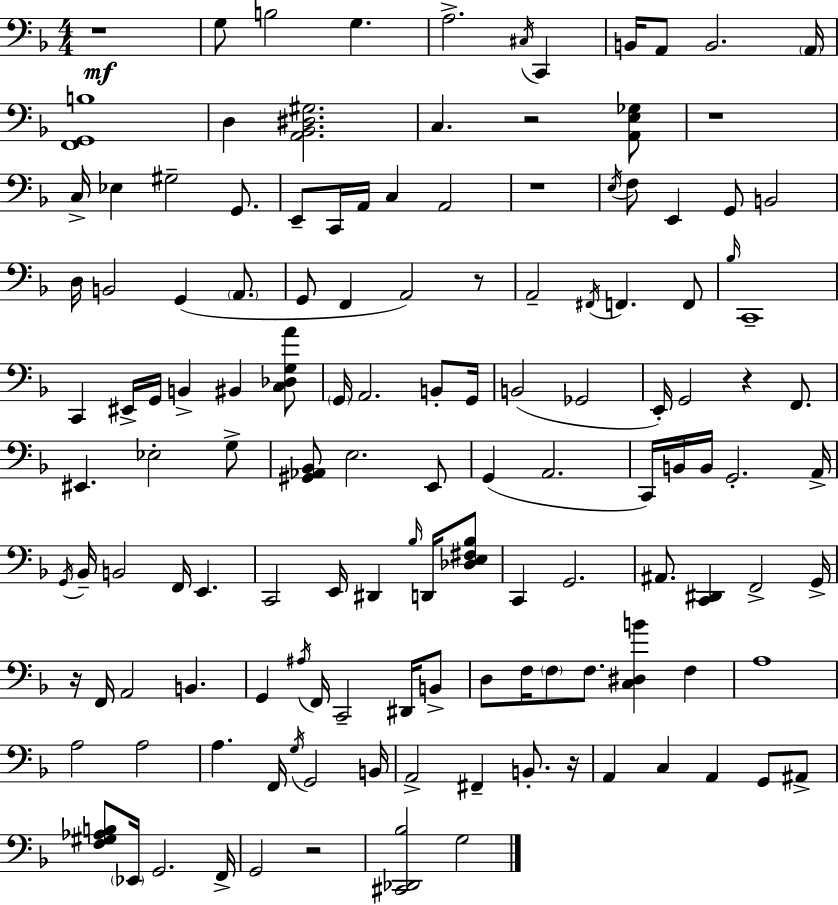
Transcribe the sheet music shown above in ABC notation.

X:1
T:
M:4/4
L:1/8
K:Dm clef=bass
!mf!z8 | G, =B,4 G,3 | !accent!A,6 {/^C,/2} =C,,2 | =B,,/2 A,, =B,,6 A,,/2 |
[F,,G,,=B,]8 | D,2 [A,,B,,^D,^G,]6 | C,3 z4 [A,,E,_G,] | z8 |
!accent!C,/2 _E,2 !tenuto!^G,4 =G,,3/2 | !tenuto!E,, C,,/2 A,,/2 C,2 A,,4 | z8 | {/E,/2} F, E,,2 G,, =B,,4 |
D,/2 =B,,4 (G,,2 A,,3/2 | G,, F,,2 A,,4) z | !tenuto!A,,4 {/^F,,/2} =F,,3 =F,, | {B,/2} !tenuto!C,,8 |
C,,2 !accent!^E,,/2 G,,/2 !accent!=B,,2 ^B,,2 [C,_D,G,A] | G,,/2 A,,6 .=B,, G,,/2 | (=B,,4 _G,,4 | .E,,/2) G,,4 z2 F,,3/2 |
^E,,3 ._E,4 !accent!G, | [^G,,_A,,B,,] E,6 E,, | (G,,2 A,,6 | C,,/2) =B,,/2 =B,,/2 .G,,6 !accent!A,,/2 |
{/G,,/2} !tenuto!B,,/2 =B,,4 F,,/2 E,,3 | C,,4 E,,/2 ^D,,2 {B,/2} =D,,/2 [_D,E,^F,B,] | C,,2 G,,6 | ^A,,3/2 [C,,^D,,]2 !accent!F,,4 !accent!G,,/2 |
z/2 F,,/2 A,,4 =B,,3 | G,,2 {/^A,/2} F,,/2 !tenuto!C,,4 ^D,,/2 !accent!=B,, | D, F,/2 F, F,3/2 [C,^D,=B]2 F,2 | A,8 |
A,4 A,4 | A,3 F,,/2 {/G,/2} G,,4 =B,,/2 | !accent!A,,4 !tenuto!^F,,2 .=B,,3/2 z/2 | A,,2 C,2 A,,2 G,, !accent!^A,, |
[F,^G,_A,=B,] _E,,/2 =G,,6 !accent!F,,/2 | G,,4 z4 | [^C,,_D,,B,]4 G,4 |]